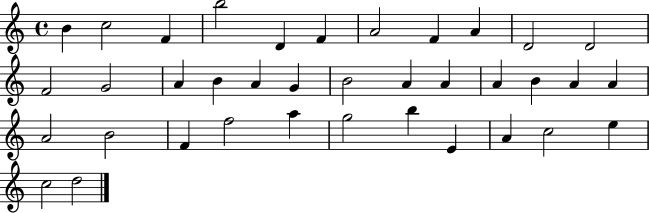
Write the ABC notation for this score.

X:1
T:
M:C
L:1/8
K:C
B2 c4 F2 | b4 D2 F2 | A4 F2 A2 | D4 D4 |
F4 G4 | A2 B2 A2 G2 | B4 A2 A2 | A2 B2 A2 A2 |
A4 B4 | F2 f4 a2 | g4 b2 E2 | A2 c4 e2 |
c4 d4 |]